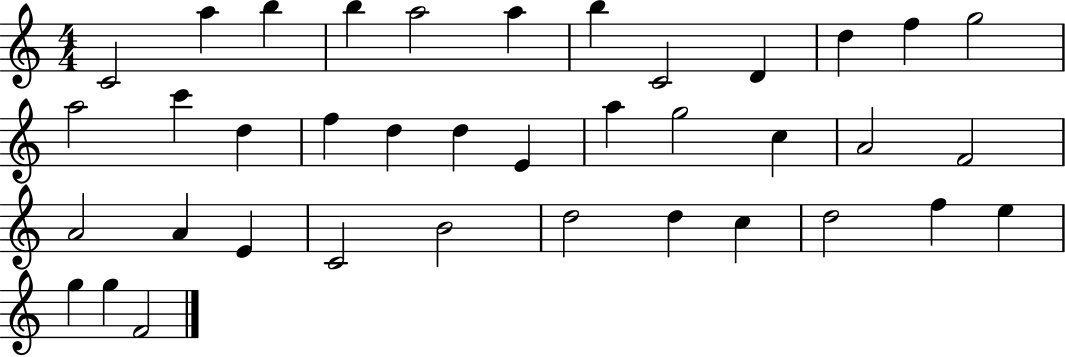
{
  \clef treble
  \numericTimeSignature
  \time 4/4
  \key c \major
  c'2 a''4 b''4 | b''4 a''2 a''4 | b''4 c'2 d'4 | d''4 f''4 g''2 | \break a''2 c'''4 d''4 | f''4 d''4 d''4 e'4 | a''4 g''2 c''4 | a'2 f'2 | \break a'2 a'4 e'4 | c'2 b'2 | d''2 d''4 c''4 | d''2 f''4 e''4 | \break g''4 g''4 f'2 | \bar "|."
}